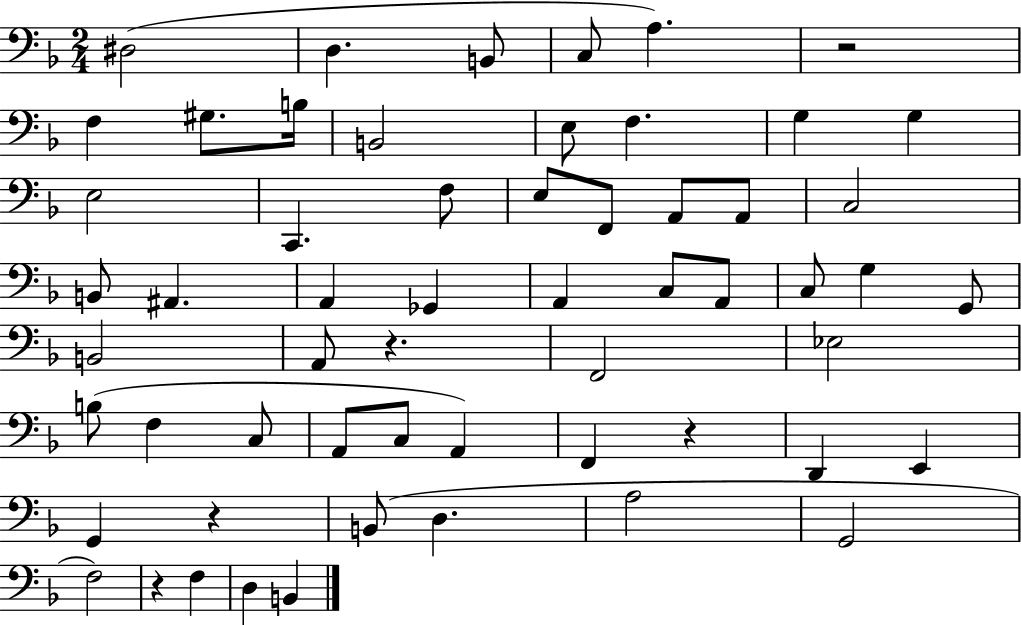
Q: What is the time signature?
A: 2/4